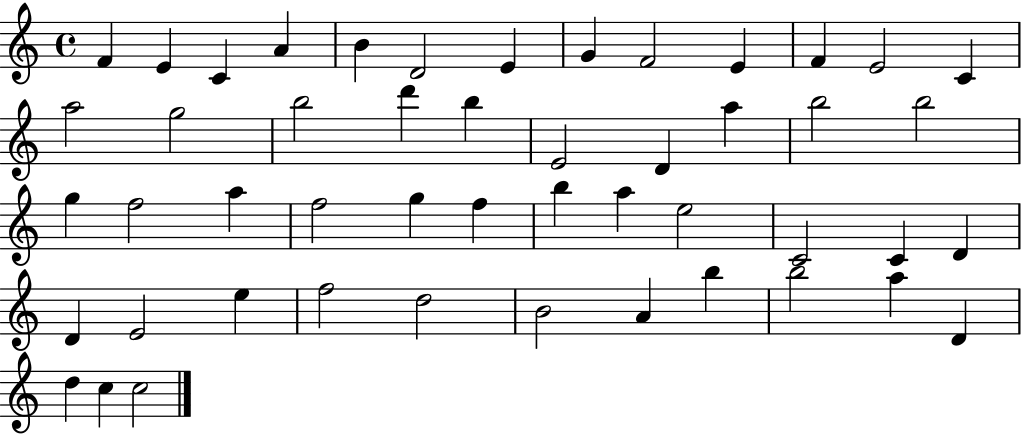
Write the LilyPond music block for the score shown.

{
  \clef treble
  \time 4/4
  \defaultTimeSignature
  \key c \major
  f'4 e'4 c'4 a'4 | b'4 d'2 e'4 | g'4 f'2 e'4 | f'4 e'2 c'4 | \break a''2 g''2 | b''2 d'''4 b''4 | e'2 d'4 a''4 | b''2 b''2 | \break g''4 f''2 a''4 | f''2 g''4 f''4 | b''4 a''4 e''2 | c'2 c'4 d'4 | \break d'4 e'2 e''4 | f''2 d''2 | b'2 a'4 b''4 | b''2 a''4 d'4 | \break d''4 c''4 c''2 | \bar "|."
}